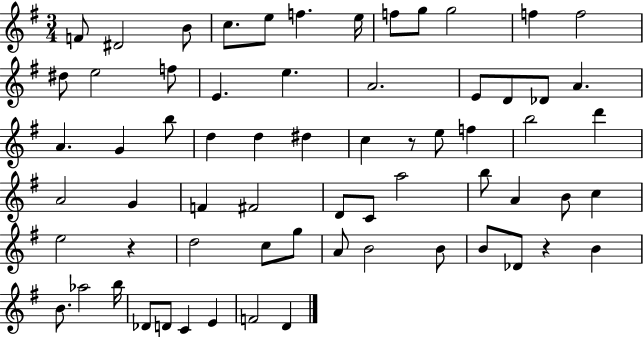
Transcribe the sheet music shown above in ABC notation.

X:1
T:
M:3/4
L:1/8
K:G
=F ^D4 B | c3/2 e =f3 e/2 | =f g g4 | =f2 =f4 |
^d e4 =f | E3 e3 | A6 | E D _D A3 |
A3 G2 b | d2 d2 ^d2 | c2 z e =f2 | b4 d'2 |
A4 G2 | =F2 ^F4 | D C a4 | b A2 B c2 |
e4 z2 | d4 c g | A B4 B | B _D z2 B2 |
B3/2 _a4 b/2 | _D =D C2 E2 | =F4 D2 |]